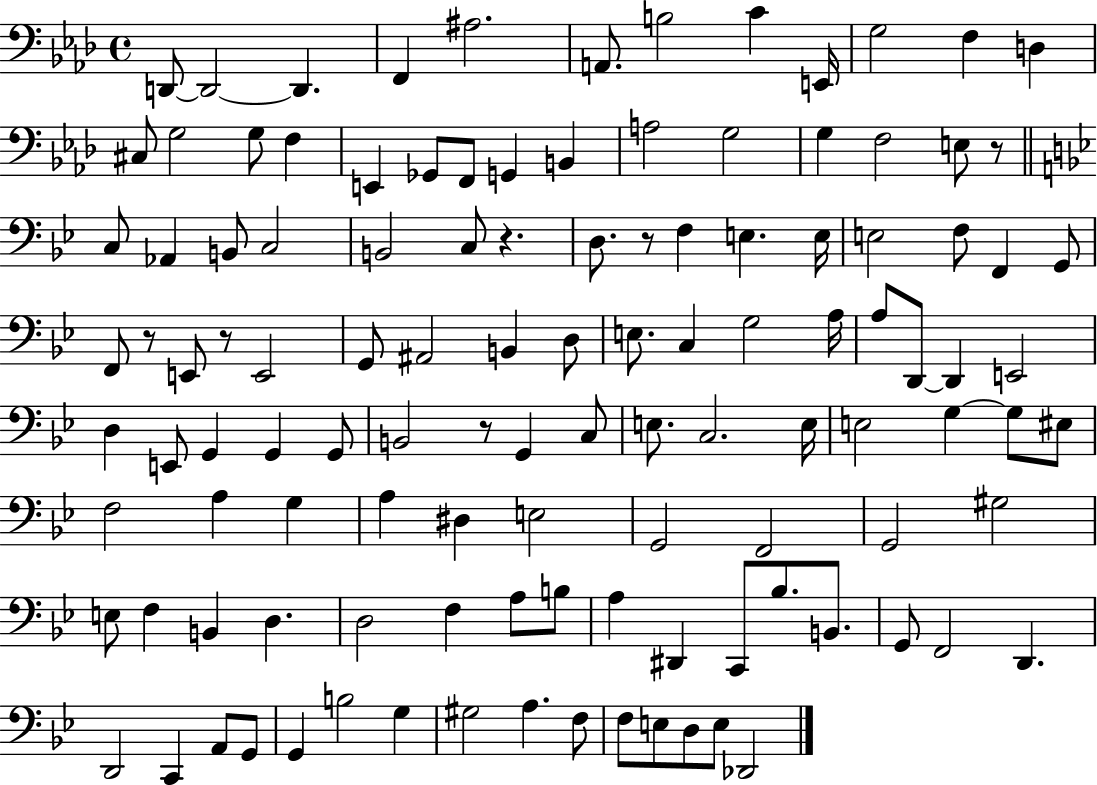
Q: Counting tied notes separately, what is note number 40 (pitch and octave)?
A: G2